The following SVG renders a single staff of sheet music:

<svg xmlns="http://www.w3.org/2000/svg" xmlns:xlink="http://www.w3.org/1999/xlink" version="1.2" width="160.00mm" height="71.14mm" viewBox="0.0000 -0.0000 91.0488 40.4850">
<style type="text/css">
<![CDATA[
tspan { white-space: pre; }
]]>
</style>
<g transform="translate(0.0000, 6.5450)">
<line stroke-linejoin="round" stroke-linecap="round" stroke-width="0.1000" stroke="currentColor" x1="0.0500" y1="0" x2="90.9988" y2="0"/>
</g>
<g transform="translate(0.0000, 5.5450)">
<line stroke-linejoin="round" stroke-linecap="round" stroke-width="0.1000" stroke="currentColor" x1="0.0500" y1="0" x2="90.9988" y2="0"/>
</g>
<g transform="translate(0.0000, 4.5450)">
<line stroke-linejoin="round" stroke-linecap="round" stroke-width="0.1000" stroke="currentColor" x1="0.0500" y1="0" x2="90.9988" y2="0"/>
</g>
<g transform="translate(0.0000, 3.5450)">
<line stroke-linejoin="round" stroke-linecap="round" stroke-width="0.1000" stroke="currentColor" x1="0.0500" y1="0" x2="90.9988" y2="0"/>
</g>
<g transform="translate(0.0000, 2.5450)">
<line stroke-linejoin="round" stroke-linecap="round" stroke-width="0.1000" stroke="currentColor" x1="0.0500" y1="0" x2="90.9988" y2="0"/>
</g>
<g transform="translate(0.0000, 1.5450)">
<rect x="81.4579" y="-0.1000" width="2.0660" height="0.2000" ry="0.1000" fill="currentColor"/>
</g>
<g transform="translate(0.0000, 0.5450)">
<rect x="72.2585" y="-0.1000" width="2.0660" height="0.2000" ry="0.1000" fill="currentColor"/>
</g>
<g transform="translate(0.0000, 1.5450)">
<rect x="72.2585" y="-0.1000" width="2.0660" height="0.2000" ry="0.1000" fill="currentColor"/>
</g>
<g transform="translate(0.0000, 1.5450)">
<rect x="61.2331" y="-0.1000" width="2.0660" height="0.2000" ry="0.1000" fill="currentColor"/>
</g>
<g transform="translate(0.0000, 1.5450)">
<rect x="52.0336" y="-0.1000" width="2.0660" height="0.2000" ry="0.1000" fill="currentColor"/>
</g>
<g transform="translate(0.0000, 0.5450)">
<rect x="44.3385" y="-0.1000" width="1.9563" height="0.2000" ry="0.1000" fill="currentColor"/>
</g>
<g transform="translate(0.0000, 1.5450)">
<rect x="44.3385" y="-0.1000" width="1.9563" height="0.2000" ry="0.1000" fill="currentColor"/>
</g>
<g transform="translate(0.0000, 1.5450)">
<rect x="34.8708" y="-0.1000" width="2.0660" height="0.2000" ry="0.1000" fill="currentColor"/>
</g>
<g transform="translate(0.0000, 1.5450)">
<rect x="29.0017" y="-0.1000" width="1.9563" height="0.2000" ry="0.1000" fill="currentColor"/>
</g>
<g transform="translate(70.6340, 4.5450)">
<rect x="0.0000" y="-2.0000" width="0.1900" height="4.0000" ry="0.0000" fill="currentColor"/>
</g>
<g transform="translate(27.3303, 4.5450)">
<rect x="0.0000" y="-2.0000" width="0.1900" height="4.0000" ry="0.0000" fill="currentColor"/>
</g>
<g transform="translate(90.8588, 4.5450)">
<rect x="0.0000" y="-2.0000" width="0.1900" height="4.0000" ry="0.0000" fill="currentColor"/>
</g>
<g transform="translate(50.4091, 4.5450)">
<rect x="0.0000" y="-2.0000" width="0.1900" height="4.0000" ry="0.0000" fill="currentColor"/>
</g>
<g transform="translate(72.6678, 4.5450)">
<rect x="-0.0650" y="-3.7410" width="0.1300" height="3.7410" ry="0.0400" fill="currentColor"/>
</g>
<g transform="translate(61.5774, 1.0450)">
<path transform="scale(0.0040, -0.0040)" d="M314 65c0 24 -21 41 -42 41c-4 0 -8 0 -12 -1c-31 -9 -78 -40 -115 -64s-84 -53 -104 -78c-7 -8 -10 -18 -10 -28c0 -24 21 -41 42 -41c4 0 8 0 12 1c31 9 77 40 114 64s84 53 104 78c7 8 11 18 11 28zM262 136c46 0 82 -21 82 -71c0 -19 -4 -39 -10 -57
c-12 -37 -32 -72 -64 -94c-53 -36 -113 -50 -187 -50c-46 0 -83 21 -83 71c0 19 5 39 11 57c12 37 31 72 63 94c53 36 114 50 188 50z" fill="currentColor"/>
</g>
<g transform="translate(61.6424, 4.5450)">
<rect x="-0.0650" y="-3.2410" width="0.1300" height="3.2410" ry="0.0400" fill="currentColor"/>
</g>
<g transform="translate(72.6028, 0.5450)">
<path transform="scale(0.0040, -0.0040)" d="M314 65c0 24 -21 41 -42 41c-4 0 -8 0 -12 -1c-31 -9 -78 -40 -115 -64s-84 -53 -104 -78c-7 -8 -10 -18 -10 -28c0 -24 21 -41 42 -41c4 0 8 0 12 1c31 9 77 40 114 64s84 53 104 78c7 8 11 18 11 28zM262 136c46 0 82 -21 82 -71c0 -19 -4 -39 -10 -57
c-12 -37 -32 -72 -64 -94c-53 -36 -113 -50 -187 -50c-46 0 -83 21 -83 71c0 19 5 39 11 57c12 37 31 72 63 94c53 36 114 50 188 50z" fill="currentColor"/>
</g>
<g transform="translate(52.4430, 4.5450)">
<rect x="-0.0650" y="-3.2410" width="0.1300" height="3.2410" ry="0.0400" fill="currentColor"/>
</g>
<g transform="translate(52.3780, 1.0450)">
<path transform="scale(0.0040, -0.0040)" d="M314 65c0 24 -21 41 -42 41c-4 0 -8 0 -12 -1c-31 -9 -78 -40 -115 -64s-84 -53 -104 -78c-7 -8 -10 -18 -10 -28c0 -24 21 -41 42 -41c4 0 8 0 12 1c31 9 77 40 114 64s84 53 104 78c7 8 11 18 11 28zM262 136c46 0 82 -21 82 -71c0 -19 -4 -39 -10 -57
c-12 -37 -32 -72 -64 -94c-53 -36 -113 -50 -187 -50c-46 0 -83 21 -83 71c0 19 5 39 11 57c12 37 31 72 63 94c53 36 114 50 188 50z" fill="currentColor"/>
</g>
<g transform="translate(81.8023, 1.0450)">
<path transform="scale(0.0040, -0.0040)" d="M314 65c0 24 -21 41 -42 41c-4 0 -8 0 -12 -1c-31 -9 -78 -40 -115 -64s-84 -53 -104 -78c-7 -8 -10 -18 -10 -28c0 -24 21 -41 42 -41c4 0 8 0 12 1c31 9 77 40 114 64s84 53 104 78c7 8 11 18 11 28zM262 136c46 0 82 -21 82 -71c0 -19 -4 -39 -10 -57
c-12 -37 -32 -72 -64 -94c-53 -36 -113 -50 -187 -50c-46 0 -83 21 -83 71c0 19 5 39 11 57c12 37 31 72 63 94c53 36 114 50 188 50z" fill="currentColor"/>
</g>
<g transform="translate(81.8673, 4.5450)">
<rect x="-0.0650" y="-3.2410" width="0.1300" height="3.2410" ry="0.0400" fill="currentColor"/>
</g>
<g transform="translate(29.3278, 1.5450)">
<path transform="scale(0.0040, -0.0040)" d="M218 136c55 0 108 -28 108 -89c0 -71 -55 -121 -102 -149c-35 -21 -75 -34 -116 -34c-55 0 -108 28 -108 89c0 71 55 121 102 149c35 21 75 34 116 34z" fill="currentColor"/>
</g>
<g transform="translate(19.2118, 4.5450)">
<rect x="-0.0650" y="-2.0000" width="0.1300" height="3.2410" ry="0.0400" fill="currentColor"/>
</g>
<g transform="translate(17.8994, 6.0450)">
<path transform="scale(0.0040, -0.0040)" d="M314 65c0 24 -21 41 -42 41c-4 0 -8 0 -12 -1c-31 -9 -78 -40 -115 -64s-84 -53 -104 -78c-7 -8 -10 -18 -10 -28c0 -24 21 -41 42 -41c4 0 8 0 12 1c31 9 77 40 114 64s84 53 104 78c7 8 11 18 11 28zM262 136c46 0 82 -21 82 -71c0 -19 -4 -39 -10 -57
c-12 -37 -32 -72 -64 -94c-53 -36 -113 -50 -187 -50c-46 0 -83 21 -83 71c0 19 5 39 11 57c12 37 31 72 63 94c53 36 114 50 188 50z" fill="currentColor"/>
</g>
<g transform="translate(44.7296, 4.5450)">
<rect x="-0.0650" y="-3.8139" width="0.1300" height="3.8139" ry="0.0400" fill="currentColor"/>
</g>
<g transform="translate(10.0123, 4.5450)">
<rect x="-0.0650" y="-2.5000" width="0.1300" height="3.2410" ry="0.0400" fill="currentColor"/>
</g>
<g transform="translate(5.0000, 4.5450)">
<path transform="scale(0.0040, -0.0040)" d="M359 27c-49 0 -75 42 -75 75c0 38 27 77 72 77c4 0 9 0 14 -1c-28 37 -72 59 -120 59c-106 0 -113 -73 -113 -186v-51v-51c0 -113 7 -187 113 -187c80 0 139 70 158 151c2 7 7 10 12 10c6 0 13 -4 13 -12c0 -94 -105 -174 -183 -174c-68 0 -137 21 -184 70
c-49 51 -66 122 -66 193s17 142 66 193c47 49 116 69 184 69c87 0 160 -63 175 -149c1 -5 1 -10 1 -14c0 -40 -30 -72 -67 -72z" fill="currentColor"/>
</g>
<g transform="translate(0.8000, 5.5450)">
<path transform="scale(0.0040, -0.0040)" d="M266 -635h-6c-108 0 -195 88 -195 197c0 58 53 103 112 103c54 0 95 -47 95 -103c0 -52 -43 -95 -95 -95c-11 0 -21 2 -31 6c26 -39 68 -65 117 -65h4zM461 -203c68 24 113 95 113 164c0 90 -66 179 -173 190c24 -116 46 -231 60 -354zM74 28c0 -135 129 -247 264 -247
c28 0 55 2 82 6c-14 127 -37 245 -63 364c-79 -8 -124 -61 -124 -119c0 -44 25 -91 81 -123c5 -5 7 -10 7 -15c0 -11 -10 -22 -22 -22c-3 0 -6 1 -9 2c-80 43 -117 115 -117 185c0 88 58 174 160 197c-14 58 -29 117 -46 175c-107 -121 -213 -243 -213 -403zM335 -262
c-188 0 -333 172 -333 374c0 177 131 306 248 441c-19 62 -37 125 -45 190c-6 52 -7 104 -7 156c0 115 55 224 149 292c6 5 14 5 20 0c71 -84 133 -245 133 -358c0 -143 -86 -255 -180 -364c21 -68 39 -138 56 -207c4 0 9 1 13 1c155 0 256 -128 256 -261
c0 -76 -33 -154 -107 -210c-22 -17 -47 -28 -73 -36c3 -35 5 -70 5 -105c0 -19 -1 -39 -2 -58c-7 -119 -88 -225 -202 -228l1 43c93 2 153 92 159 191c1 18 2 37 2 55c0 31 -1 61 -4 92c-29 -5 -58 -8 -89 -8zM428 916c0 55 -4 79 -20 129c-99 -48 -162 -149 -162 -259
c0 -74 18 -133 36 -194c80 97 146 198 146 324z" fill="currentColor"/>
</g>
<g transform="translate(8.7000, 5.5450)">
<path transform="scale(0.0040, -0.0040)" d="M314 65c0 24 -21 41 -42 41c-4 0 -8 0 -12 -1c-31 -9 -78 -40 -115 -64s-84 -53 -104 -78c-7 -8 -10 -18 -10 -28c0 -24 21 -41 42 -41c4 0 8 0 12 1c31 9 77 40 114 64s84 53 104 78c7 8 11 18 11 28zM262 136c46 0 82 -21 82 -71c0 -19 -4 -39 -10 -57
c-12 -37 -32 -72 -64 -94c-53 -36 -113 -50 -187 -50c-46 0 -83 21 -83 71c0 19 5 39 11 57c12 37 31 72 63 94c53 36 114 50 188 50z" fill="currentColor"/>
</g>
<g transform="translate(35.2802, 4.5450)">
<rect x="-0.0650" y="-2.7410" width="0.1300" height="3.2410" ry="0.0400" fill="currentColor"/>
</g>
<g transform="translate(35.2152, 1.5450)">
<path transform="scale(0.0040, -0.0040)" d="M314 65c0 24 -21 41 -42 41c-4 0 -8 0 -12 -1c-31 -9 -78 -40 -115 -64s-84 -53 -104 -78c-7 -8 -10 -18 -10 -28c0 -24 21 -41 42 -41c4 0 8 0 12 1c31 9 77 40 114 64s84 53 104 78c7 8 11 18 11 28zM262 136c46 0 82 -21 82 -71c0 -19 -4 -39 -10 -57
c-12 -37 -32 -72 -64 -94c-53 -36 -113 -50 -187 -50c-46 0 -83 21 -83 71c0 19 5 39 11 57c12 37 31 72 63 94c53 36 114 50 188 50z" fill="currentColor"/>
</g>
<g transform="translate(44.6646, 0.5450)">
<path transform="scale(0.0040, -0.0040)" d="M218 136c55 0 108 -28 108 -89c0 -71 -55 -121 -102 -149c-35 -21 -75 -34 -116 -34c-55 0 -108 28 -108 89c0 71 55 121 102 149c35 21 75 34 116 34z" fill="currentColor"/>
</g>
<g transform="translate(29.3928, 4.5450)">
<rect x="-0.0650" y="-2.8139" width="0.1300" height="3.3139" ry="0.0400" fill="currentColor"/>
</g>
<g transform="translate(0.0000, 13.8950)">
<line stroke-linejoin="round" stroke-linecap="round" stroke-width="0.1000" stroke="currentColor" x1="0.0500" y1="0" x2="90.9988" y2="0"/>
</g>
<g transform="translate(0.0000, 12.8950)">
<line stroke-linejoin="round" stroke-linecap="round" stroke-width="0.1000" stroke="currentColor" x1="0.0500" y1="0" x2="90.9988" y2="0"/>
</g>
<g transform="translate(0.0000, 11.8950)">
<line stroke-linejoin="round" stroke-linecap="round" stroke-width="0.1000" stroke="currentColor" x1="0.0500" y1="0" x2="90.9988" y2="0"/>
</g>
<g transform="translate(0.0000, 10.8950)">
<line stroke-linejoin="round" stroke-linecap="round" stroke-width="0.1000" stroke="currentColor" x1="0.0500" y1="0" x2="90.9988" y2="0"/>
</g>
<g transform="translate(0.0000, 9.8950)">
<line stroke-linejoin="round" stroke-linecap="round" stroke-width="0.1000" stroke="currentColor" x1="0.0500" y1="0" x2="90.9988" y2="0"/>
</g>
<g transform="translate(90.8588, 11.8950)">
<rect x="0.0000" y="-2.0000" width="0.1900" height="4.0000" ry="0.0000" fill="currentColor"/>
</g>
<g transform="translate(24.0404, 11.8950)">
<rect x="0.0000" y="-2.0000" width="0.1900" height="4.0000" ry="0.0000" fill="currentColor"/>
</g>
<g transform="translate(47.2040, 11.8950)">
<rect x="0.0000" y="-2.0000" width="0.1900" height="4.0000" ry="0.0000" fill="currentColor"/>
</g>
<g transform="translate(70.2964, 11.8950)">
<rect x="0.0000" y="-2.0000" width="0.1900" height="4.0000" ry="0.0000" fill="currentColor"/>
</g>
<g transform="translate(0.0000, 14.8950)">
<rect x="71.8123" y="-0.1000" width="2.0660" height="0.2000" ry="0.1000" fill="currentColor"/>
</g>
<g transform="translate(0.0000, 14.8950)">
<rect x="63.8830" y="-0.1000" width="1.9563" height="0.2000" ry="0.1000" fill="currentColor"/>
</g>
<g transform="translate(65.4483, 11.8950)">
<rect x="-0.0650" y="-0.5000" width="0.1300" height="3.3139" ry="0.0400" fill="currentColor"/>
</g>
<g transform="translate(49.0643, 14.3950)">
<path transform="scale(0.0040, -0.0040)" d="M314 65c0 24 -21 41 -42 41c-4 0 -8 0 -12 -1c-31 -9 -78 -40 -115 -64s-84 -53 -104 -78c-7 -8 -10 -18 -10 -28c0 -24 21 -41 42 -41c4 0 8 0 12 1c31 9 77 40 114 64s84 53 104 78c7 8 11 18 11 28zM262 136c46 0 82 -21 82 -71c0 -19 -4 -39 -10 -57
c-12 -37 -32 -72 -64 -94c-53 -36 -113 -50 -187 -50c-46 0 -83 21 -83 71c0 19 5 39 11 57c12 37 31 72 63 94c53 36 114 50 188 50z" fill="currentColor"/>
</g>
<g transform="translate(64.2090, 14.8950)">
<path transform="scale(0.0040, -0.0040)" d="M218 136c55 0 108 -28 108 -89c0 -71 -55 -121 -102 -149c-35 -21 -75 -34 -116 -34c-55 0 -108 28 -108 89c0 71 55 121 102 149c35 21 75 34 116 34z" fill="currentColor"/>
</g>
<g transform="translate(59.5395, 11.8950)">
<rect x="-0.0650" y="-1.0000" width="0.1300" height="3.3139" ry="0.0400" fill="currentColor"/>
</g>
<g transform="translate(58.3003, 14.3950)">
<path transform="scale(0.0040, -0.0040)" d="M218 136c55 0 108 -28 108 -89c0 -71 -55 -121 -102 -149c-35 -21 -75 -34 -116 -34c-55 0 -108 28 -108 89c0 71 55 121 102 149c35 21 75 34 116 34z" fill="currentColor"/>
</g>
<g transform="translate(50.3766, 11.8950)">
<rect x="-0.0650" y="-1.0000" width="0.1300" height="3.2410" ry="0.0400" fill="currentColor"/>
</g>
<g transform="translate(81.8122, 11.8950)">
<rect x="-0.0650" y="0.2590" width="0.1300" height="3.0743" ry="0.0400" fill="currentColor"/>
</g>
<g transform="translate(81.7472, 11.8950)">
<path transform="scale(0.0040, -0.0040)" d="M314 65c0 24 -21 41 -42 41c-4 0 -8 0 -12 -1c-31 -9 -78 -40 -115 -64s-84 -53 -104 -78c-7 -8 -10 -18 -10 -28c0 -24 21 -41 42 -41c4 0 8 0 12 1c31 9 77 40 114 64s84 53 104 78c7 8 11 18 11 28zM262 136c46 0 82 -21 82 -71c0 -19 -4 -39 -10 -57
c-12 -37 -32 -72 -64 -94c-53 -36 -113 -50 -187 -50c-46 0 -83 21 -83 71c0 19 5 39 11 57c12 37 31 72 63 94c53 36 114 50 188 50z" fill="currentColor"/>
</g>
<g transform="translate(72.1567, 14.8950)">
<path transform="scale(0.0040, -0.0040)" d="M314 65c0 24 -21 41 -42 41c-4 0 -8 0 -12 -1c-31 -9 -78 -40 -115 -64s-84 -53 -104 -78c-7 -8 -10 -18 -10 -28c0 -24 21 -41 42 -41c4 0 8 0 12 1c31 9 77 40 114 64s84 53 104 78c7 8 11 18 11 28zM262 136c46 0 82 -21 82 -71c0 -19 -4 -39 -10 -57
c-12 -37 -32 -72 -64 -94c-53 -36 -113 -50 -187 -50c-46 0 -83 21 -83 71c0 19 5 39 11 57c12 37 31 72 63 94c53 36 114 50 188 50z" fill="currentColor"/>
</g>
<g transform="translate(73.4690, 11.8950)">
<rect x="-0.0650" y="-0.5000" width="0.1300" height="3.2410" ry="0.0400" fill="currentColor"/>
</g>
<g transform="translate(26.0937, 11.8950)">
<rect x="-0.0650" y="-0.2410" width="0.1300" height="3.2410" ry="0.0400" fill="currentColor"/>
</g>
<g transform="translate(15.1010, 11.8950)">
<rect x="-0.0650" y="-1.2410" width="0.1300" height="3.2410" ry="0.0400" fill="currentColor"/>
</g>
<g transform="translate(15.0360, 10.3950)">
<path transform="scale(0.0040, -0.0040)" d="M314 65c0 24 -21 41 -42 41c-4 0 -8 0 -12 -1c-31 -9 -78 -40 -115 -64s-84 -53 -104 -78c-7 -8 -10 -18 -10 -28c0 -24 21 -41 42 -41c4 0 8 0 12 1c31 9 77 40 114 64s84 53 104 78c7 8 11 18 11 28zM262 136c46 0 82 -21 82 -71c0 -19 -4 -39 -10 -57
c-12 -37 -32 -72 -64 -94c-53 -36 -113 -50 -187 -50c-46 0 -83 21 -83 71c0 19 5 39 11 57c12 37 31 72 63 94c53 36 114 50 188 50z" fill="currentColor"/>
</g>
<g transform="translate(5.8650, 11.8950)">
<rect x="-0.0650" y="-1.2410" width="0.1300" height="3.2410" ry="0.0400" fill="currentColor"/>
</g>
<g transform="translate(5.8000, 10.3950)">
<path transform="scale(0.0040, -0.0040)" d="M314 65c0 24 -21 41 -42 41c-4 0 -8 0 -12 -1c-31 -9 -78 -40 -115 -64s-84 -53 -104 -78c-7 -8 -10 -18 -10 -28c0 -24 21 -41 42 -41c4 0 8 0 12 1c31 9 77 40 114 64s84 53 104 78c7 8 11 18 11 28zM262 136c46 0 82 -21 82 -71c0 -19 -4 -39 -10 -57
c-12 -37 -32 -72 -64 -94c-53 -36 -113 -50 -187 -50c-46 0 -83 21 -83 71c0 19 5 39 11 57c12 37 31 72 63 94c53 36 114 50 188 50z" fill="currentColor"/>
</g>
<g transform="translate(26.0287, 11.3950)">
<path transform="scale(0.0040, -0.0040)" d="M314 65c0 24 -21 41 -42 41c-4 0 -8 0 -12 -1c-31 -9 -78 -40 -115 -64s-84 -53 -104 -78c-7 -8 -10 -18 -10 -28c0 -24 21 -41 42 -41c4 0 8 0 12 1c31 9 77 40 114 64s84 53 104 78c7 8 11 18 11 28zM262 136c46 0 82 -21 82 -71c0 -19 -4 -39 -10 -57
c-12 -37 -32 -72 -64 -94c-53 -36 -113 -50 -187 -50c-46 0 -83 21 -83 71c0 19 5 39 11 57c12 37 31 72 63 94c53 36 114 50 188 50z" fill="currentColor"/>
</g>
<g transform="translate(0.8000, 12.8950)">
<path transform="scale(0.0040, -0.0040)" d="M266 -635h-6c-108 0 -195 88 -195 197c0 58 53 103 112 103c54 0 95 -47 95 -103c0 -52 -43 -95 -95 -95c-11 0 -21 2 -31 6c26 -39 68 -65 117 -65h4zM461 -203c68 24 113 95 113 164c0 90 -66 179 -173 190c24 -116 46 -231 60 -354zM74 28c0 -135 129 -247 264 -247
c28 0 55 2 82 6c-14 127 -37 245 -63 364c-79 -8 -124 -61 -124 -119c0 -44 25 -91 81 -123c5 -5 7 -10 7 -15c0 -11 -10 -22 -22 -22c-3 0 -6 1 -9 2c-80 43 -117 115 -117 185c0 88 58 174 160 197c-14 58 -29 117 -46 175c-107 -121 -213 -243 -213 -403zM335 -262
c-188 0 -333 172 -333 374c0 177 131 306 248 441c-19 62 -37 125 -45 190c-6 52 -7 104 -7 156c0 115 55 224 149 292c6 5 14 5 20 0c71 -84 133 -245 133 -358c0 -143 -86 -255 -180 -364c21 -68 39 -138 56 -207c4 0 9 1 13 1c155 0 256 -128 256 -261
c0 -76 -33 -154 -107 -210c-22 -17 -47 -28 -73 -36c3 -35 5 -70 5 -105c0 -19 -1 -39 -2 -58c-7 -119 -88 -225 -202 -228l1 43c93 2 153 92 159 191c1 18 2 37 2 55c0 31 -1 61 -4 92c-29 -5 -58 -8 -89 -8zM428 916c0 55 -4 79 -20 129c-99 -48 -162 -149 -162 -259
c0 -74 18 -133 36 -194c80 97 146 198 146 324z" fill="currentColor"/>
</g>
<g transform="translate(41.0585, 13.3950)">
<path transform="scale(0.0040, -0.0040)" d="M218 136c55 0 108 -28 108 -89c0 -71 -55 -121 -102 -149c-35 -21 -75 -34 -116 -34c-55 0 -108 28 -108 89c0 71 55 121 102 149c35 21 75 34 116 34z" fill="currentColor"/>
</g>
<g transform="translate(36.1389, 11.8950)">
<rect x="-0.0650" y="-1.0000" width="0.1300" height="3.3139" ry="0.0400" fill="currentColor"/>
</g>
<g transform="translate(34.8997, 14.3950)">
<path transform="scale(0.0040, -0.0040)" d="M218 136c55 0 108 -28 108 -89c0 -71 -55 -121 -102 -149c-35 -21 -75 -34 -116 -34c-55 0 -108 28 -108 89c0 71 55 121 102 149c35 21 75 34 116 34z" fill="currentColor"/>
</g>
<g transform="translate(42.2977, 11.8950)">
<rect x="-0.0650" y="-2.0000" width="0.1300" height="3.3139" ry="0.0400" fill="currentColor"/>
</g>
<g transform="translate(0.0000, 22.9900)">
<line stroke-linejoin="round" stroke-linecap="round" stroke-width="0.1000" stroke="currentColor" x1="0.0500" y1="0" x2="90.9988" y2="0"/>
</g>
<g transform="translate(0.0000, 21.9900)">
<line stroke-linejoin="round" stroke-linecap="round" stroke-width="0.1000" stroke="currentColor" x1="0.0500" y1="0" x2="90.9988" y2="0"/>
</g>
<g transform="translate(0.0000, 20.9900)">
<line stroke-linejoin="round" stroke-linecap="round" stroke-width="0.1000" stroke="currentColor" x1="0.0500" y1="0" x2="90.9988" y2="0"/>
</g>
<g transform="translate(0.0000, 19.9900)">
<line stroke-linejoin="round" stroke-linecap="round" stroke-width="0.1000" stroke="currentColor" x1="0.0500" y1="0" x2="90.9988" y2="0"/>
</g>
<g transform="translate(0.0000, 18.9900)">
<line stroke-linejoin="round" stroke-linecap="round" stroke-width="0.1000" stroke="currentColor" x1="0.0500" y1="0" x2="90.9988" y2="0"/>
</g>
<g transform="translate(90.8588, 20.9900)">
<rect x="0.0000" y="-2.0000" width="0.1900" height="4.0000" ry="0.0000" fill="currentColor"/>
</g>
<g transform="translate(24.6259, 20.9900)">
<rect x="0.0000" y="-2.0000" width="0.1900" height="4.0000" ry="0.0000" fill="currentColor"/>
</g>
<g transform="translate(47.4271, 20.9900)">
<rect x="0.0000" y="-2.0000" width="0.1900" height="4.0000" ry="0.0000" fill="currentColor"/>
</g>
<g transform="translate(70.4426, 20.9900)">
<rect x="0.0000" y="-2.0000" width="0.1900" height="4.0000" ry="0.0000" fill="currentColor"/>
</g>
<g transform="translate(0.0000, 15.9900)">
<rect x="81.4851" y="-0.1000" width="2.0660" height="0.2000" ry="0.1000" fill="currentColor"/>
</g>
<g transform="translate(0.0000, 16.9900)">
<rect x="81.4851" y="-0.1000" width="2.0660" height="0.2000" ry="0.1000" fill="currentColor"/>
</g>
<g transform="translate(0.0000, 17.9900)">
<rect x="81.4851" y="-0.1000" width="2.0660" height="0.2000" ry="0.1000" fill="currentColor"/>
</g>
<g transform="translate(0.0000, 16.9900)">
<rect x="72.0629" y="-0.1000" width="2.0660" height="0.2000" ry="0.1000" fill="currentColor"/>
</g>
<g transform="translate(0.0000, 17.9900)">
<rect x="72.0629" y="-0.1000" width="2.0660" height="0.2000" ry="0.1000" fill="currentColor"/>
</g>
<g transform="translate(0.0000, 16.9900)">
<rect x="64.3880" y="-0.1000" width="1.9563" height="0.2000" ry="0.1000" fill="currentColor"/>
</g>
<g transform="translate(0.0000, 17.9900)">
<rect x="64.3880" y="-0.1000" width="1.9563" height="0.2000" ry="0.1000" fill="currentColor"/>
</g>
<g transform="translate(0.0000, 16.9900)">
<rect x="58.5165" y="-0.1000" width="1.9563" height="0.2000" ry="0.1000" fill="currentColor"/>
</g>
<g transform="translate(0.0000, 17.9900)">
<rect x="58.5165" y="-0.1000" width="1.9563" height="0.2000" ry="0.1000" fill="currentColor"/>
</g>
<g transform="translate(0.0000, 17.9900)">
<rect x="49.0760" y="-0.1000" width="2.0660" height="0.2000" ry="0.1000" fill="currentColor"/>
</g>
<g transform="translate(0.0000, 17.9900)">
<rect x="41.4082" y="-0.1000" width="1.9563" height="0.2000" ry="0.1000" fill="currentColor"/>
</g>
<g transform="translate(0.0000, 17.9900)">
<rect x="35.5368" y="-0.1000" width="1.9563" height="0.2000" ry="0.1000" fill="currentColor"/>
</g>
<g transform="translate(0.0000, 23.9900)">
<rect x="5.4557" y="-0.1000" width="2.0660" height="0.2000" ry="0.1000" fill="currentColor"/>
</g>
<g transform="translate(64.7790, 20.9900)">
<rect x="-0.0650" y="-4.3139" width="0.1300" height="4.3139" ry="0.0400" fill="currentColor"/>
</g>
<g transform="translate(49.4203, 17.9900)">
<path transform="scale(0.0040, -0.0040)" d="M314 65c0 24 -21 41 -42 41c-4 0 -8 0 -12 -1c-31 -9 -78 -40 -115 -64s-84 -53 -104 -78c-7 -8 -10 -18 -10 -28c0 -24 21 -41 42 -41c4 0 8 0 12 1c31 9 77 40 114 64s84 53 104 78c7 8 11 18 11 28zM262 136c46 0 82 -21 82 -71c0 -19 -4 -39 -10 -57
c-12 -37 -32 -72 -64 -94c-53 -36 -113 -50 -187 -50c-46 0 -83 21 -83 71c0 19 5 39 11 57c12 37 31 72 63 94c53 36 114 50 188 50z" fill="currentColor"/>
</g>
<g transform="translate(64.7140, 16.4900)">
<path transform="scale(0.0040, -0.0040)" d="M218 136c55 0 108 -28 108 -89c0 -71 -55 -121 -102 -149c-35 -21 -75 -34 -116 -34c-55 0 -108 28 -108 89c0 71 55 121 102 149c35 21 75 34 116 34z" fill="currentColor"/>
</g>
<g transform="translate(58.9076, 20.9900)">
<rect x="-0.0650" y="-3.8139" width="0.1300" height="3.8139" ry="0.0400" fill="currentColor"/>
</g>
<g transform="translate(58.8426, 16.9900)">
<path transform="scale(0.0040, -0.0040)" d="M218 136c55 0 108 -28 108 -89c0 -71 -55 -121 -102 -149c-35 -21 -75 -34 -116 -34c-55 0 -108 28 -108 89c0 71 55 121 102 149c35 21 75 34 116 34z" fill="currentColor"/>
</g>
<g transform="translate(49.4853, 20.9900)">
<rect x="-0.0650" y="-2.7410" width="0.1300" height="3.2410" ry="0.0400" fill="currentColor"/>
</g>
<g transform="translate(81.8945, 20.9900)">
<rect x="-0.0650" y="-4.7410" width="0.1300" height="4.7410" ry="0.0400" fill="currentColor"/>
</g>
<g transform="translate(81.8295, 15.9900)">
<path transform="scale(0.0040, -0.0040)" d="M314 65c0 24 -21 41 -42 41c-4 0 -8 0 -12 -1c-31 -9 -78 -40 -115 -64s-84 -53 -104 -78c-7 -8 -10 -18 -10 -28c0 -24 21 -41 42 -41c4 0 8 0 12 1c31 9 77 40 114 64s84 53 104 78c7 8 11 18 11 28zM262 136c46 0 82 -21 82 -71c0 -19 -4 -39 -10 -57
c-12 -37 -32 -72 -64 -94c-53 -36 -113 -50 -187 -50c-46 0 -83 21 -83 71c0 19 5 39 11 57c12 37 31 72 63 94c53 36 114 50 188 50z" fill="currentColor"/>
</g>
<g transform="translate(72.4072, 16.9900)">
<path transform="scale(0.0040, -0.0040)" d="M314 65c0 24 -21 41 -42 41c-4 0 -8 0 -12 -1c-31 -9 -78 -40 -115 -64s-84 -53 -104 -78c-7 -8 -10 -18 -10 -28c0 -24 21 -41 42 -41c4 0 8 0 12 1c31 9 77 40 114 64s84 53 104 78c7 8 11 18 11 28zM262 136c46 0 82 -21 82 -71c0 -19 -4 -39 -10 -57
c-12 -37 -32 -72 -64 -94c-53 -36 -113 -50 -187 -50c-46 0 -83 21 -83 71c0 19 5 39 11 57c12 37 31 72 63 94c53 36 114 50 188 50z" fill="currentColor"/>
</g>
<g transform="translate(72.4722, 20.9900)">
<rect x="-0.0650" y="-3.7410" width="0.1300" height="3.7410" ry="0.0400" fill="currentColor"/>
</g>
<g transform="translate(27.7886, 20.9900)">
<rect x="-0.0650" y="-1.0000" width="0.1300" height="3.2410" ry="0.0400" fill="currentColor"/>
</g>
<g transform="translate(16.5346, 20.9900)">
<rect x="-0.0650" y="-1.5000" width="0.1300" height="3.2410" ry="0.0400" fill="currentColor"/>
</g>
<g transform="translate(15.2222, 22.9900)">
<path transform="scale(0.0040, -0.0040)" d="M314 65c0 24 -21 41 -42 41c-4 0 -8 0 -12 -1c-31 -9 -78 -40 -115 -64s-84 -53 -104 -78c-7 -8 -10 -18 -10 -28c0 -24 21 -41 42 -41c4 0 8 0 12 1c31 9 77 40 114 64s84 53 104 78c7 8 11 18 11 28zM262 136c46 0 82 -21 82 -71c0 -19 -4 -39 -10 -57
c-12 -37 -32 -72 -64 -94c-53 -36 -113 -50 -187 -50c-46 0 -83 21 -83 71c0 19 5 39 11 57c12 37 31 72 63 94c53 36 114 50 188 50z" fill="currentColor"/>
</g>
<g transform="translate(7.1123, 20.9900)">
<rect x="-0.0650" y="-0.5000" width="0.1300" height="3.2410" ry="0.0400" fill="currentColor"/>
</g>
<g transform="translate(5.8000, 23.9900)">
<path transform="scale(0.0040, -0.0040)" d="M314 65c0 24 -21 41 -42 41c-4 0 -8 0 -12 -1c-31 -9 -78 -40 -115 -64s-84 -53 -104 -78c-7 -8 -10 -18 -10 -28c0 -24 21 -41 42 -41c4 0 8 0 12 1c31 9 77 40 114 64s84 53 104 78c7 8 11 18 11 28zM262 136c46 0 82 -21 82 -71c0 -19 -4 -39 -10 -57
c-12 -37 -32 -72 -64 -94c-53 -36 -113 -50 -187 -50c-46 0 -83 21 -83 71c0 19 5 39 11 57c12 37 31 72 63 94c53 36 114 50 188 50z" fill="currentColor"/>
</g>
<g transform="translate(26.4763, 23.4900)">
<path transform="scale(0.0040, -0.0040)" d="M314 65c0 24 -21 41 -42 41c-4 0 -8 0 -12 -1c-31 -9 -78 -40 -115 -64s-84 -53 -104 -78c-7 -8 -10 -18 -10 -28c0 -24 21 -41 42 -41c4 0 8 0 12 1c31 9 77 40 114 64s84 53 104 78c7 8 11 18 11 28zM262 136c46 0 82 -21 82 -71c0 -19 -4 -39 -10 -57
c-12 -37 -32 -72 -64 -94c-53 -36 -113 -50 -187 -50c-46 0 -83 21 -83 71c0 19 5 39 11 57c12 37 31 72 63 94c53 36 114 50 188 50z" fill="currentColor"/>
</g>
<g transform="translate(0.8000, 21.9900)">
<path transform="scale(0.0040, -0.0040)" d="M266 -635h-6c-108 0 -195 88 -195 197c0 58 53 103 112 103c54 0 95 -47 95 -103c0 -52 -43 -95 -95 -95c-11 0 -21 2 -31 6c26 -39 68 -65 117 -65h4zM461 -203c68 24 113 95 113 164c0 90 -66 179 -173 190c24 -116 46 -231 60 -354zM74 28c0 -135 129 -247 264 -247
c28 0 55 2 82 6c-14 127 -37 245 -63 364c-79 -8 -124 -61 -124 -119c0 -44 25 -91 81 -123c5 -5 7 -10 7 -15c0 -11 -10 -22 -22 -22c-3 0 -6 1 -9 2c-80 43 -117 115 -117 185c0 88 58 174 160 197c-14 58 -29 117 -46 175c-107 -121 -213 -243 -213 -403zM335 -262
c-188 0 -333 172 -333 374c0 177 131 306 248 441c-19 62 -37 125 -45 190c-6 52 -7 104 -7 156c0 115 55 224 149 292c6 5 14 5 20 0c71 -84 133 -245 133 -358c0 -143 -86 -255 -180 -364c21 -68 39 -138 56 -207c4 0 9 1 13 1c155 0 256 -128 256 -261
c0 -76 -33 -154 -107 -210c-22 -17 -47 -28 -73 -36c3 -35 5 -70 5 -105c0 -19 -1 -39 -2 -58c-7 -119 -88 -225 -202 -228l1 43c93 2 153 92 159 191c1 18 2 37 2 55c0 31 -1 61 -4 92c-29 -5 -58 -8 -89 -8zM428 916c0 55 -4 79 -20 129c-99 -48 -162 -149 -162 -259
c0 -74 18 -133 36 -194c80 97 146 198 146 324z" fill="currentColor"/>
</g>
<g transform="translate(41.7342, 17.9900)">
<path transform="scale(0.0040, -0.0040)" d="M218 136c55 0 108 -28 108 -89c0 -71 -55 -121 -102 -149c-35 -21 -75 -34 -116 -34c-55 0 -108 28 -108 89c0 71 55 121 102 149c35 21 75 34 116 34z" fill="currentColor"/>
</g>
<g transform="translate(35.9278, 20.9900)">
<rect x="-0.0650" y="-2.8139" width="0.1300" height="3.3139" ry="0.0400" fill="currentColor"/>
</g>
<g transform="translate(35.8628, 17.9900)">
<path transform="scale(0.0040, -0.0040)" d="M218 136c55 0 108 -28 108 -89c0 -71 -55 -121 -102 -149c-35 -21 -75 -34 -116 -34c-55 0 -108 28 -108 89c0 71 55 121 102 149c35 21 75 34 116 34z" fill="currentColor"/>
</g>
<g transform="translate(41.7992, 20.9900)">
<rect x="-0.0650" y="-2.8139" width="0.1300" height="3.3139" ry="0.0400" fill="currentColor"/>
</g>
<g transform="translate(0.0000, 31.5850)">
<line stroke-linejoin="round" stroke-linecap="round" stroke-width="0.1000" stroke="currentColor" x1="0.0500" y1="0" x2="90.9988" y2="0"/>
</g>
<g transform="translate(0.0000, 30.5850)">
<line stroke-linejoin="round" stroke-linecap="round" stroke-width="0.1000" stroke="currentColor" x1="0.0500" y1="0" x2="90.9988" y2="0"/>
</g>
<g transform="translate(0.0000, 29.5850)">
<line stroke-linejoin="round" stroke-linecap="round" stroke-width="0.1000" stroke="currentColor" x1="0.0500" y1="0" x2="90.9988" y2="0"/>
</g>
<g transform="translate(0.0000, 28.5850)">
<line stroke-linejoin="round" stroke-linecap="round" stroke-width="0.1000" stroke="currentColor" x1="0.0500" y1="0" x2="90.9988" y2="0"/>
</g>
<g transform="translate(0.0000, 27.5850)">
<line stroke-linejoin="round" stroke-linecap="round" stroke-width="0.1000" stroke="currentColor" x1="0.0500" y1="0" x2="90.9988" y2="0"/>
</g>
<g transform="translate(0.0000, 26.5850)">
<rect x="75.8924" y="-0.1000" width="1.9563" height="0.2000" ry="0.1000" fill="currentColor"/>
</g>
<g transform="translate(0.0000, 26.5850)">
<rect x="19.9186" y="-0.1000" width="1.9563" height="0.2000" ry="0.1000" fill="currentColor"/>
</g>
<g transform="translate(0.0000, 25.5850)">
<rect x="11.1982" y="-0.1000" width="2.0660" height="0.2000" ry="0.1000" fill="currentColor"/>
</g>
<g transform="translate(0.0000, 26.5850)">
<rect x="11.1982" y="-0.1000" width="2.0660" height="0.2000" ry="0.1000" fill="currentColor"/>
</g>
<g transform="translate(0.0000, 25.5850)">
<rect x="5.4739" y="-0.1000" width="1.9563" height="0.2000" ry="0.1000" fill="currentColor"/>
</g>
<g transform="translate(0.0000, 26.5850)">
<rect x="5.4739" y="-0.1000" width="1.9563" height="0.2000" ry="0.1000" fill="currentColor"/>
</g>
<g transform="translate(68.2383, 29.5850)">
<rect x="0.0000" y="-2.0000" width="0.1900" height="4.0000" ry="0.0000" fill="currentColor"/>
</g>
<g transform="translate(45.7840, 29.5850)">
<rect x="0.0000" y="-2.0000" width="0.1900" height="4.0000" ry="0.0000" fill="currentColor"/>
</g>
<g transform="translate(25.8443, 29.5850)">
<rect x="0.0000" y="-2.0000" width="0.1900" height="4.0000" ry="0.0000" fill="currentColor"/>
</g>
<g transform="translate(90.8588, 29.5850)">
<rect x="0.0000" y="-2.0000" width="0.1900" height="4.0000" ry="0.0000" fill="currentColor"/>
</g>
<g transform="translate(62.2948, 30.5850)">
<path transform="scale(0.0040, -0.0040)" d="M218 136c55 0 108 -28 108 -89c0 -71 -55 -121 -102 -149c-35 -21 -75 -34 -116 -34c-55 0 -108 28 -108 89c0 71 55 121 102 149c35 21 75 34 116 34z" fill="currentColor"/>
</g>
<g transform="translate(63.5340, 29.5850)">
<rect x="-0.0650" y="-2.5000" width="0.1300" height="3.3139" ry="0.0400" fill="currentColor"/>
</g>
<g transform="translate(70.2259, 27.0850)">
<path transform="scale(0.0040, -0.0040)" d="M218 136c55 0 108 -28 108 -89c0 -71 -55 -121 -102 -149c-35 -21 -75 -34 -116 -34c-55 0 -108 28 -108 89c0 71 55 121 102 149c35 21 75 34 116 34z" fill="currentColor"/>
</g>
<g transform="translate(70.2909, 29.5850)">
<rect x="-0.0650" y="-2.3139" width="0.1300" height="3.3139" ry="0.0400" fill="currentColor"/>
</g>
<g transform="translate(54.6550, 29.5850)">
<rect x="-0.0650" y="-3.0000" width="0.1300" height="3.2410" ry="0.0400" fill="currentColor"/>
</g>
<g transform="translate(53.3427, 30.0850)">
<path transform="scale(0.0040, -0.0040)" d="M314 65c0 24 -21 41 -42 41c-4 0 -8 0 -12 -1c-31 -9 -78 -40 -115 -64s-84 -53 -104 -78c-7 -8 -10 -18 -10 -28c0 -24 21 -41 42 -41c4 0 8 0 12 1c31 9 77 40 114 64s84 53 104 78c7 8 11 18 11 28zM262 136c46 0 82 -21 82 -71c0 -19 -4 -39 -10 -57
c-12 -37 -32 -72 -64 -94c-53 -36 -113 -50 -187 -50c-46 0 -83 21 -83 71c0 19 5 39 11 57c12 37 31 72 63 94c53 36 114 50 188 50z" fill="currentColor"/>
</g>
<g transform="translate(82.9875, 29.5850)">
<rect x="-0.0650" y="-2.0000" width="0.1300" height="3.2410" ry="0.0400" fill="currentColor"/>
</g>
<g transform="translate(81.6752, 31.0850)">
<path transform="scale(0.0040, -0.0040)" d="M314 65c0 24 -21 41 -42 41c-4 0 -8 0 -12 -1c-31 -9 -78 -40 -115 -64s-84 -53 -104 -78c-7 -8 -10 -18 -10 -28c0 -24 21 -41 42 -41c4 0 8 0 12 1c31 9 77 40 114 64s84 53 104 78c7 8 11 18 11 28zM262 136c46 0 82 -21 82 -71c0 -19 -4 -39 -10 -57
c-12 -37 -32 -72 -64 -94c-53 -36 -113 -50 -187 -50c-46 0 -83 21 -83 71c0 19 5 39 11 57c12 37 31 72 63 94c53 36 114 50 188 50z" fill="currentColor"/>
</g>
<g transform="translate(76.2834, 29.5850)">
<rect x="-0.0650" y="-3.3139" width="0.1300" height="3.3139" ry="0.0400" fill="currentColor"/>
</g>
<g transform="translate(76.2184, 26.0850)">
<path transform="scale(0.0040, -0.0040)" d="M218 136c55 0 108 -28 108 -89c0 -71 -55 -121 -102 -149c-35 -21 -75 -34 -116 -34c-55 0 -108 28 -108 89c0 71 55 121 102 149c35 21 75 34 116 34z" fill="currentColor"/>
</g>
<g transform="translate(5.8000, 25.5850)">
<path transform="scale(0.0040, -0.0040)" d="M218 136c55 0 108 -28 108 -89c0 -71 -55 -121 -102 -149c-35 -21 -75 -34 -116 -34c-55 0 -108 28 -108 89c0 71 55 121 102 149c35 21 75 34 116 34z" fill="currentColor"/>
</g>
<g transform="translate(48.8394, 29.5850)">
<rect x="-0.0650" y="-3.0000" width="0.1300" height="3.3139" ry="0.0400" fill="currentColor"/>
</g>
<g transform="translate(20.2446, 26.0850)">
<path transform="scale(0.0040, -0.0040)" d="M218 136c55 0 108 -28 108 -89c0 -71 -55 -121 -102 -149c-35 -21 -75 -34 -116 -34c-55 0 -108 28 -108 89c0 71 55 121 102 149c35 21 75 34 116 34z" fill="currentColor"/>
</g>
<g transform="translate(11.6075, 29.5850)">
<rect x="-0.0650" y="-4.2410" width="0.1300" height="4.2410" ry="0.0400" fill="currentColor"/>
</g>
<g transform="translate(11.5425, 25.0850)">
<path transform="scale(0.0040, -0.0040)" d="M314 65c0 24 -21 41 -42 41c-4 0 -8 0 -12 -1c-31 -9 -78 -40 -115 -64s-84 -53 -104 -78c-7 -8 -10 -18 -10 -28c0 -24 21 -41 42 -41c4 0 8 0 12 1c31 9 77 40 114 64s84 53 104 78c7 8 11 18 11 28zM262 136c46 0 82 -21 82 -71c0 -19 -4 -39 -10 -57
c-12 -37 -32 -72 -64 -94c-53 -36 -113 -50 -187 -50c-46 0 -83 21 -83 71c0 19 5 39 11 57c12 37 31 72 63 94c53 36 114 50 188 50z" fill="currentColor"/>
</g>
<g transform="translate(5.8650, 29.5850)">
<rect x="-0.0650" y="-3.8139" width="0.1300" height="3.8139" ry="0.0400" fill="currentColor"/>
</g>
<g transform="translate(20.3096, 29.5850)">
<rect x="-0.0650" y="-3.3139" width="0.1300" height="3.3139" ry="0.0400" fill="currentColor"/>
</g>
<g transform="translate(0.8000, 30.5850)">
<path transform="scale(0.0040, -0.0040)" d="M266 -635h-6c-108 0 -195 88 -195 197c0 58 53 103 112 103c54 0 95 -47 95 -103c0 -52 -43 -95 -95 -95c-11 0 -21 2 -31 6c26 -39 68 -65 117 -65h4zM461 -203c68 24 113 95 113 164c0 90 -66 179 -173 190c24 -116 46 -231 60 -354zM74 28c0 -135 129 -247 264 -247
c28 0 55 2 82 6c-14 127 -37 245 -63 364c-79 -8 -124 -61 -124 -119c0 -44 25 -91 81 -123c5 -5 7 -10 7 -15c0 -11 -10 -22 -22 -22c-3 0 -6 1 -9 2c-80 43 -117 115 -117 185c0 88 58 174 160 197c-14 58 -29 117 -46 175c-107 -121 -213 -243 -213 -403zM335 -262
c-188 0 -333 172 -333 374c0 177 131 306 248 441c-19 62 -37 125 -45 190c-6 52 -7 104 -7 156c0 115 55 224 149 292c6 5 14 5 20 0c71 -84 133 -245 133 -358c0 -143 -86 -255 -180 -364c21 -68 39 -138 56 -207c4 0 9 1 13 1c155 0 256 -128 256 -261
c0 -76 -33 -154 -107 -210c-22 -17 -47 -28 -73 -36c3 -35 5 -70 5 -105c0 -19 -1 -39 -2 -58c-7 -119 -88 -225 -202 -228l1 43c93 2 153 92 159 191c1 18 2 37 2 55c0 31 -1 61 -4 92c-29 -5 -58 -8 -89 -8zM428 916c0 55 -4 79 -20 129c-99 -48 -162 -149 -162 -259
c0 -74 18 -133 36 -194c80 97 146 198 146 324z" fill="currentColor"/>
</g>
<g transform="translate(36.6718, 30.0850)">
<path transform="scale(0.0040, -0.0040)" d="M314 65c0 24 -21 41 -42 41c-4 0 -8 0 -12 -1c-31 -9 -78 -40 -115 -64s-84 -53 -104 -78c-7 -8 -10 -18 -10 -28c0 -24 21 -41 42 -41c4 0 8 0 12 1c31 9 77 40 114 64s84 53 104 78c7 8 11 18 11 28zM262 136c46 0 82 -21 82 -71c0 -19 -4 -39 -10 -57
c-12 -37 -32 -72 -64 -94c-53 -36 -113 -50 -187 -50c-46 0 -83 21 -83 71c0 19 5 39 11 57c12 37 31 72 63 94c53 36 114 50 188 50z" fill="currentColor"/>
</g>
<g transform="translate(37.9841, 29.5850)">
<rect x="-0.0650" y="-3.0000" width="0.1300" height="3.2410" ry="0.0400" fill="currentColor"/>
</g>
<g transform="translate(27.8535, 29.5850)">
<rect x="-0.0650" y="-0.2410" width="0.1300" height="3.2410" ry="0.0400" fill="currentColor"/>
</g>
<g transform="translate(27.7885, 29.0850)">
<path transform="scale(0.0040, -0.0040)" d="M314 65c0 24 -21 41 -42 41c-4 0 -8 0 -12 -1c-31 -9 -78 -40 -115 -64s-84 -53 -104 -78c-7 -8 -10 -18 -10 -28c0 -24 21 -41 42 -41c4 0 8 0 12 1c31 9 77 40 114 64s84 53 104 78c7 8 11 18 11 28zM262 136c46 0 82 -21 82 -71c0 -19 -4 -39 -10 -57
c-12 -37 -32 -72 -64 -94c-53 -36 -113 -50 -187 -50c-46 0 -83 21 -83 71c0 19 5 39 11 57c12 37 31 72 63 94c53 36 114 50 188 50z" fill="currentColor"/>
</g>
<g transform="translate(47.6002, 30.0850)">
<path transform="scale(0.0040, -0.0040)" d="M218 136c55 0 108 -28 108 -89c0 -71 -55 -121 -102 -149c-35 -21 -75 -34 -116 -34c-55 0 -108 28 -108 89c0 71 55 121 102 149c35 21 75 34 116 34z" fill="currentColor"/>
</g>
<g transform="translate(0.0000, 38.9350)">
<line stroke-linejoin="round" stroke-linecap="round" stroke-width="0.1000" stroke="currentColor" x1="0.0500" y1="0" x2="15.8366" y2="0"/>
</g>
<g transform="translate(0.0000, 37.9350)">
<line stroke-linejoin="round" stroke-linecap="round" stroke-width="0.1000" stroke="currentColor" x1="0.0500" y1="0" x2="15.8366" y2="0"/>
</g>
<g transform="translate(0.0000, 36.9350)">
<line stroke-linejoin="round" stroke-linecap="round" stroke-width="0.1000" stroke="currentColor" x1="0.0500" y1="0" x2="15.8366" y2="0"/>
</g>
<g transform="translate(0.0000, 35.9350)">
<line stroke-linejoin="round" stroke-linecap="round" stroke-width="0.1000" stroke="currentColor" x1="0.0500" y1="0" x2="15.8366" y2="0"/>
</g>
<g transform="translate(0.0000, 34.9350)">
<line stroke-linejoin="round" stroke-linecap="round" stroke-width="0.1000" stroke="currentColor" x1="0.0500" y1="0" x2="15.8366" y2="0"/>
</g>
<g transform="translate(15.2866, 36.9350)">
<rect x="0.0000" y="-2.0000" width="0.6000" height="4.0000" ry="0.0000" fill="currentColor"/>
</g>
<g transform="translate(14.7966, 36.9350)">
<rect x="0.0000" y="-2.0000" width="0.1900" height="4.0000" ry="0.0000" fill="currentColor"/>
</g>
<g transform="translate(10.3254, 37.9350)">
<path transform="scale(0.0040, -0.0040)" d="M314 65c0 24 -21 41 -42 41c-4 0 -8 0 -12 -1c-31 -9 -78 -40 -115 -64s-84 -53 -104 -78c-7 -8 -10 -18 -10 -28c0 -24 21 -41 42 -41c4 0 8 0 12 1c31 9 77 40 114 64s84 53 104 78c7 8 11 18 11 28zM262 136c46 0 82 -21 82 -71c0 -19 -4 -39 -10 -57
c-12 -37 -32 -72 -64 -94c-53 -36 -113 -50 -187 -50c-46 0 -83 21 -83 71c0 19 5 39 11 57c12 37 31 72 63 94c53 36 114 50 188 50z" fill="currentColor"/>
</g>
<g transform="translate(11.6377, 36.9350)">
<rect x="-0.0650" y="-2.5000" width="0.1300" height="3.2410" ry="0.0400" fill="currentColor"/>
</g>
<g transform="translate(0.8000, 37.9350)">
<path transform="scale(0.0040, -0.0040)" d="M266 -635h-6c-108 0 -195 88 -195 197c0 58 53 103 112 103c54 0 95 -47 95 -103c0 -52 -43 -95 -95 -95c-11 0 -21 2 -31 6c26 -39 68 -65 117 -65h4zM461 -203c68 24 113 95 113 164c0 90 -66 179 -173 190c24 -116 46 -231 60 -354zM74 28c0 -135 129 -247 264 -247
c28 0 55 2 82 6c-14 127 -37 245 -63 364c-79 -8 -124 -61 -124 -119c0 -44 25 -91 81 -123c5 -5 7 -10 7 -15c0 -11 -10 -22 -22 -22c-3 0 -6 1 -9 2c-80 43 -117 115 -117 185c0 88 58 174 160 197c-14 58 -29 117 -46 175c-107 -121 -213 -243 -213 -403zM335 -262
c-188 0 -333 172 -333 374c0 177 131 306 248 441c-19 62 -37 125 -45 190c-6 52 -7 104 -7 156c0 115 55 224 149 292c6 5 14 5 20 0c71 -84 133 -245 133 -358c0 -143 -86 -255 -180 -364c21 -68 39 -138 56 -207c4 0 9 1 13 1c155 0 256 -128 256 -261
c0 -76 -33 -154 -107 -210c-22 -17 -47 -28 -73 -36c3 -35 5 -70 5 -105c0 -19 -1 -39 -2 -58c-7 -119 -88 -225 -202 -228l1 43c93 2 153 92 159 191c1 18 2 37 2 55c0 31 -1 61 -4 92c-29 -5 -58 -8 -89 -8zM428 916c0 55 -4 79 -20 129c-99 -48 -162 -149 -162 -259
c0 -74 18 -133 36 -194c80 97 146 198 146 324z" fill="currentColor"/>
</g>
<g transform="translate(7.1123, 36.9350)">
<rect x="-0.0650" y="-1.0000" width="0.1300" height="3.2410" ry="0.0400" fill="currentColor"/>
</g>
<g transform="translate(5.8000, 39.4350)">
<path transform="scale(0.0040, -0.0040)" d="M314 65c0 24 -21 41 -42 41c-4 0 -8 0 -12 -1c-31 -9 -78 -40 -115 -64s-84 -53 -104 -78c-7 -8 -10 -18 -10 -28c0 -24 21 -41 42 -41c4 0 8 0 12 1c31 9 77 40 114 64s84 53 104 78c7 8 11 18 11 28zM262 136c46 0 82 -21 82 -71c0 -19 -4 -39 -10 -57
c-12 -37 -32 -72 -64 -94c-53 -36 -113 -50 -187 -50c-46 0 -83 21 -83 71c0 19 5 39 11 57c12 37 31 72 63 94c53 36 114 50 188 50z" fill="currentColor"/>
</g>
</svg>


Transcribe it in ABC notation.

X:1
T:
M:C
L:1/8
K:C
G4 F4 | a2 a4 c'2 | b4 b4 | c'4 b4 |
e4 e4 | c4 D2 F2 | D4 D2 C2 | C4 B4 |
C4 E4 | D4 a2 a2 | a4 c'2 d'2 | c'4 e'4 |
c'2 d'4 b2 | c4 A4 | A2 A4 G2 | g2 b2 F4 |
D4 G4 |]